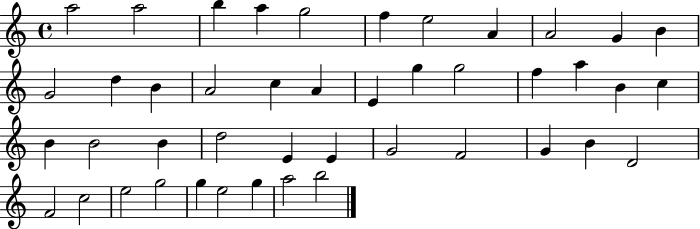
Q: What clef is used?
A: treble